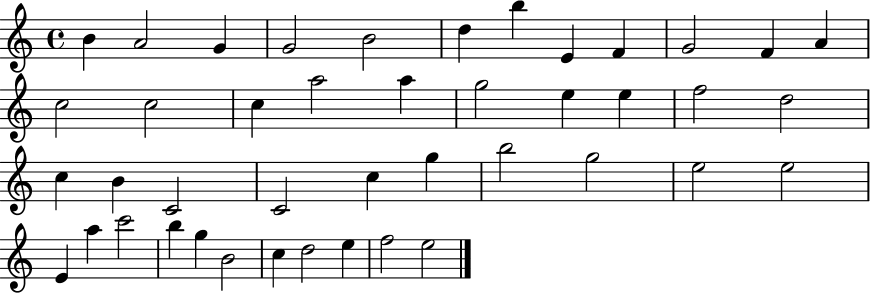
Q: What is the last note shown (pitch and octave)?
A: E5